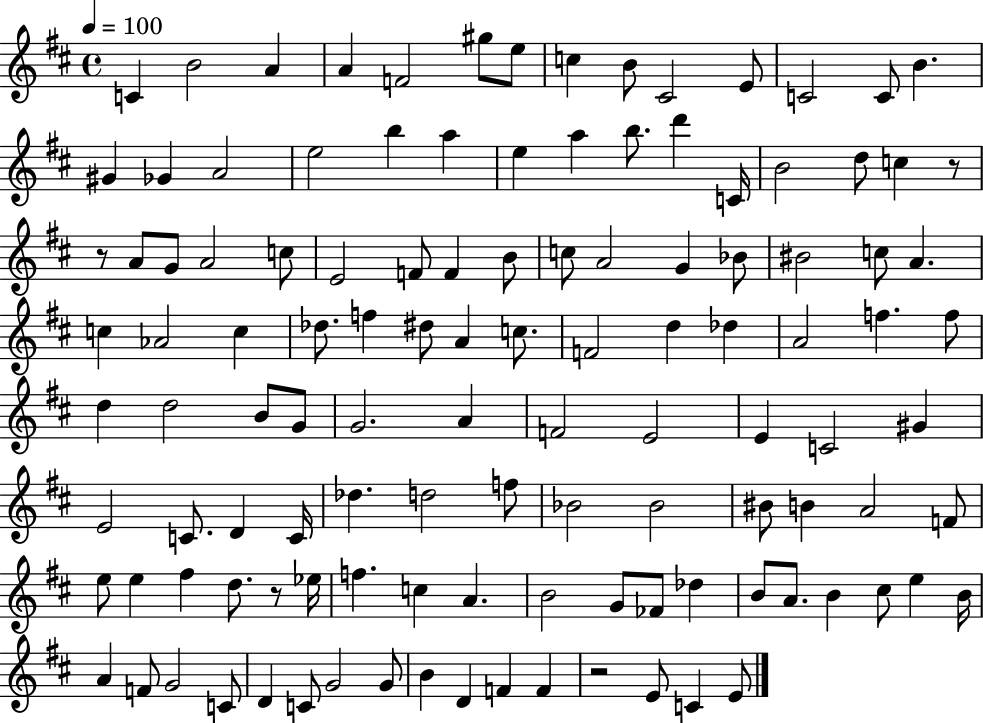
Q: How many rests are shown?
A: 4